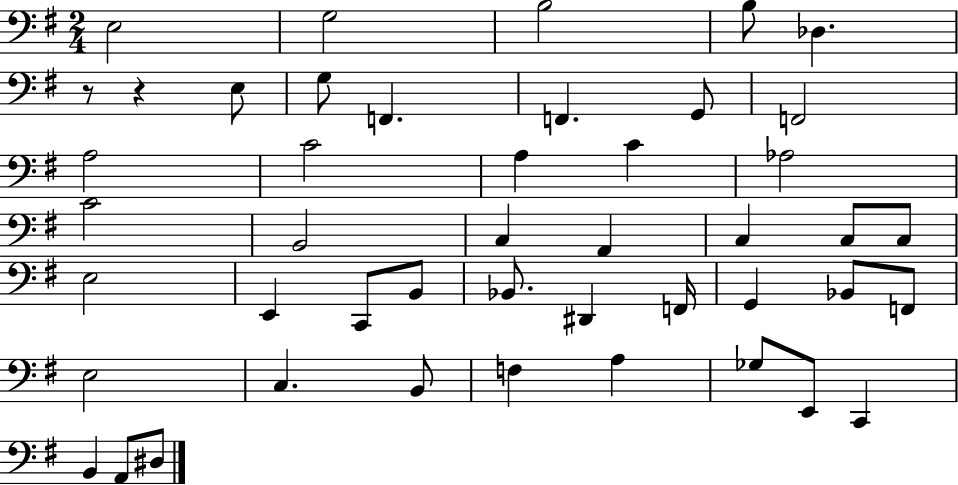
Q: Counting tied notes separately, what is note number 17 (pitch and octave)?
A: C4